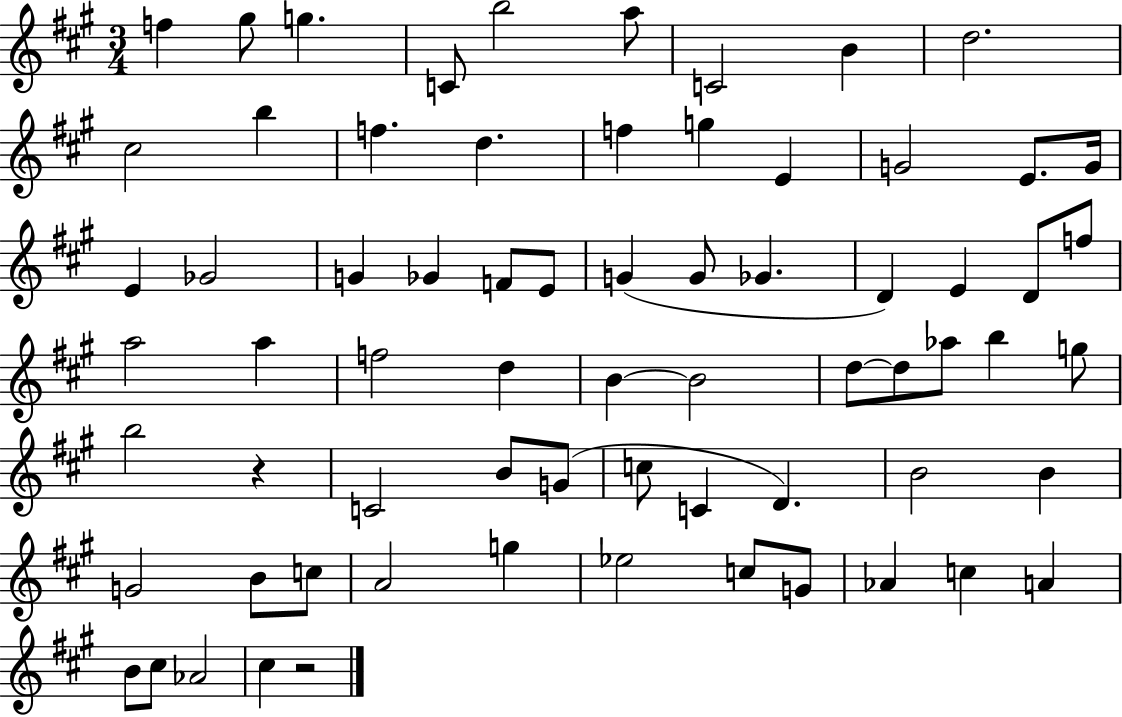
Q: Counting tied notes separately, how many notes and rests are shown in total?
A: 69